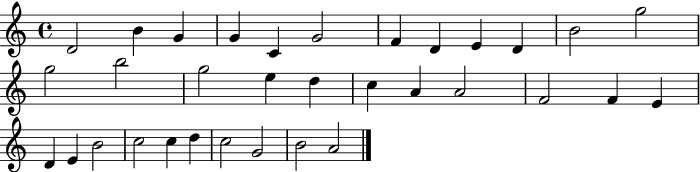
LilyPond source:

{
  \clef treble
  \time 4/4
  \defaultTimeSignature
  \key c \major
  d'2 b'4 g'4 | g'4 c'4 g'2 | f'4 d'4 e'4 d'4 | b'2 g''2 | \break g''2 b''2 | g''2 e''4 d''4 | c''4 a'4 a'2 | f'2 f'4 e'4 | \break d'4 e'4 b'2 | c''2 c''4 d''4 | c''2 g'2 | b'2 a'2 | \break \bar "|."
}